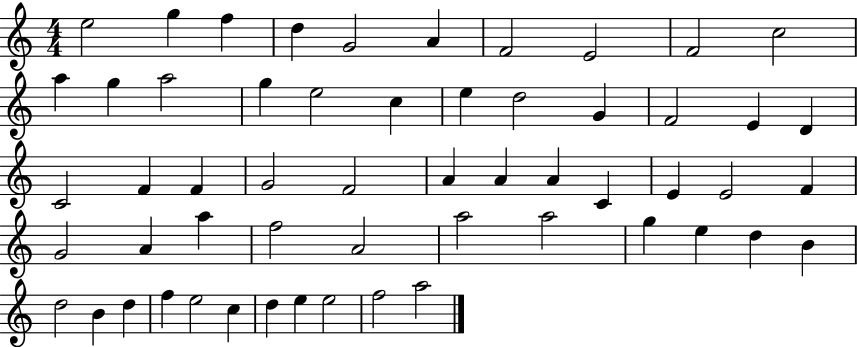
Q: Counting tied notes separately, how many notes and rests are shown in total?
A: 56